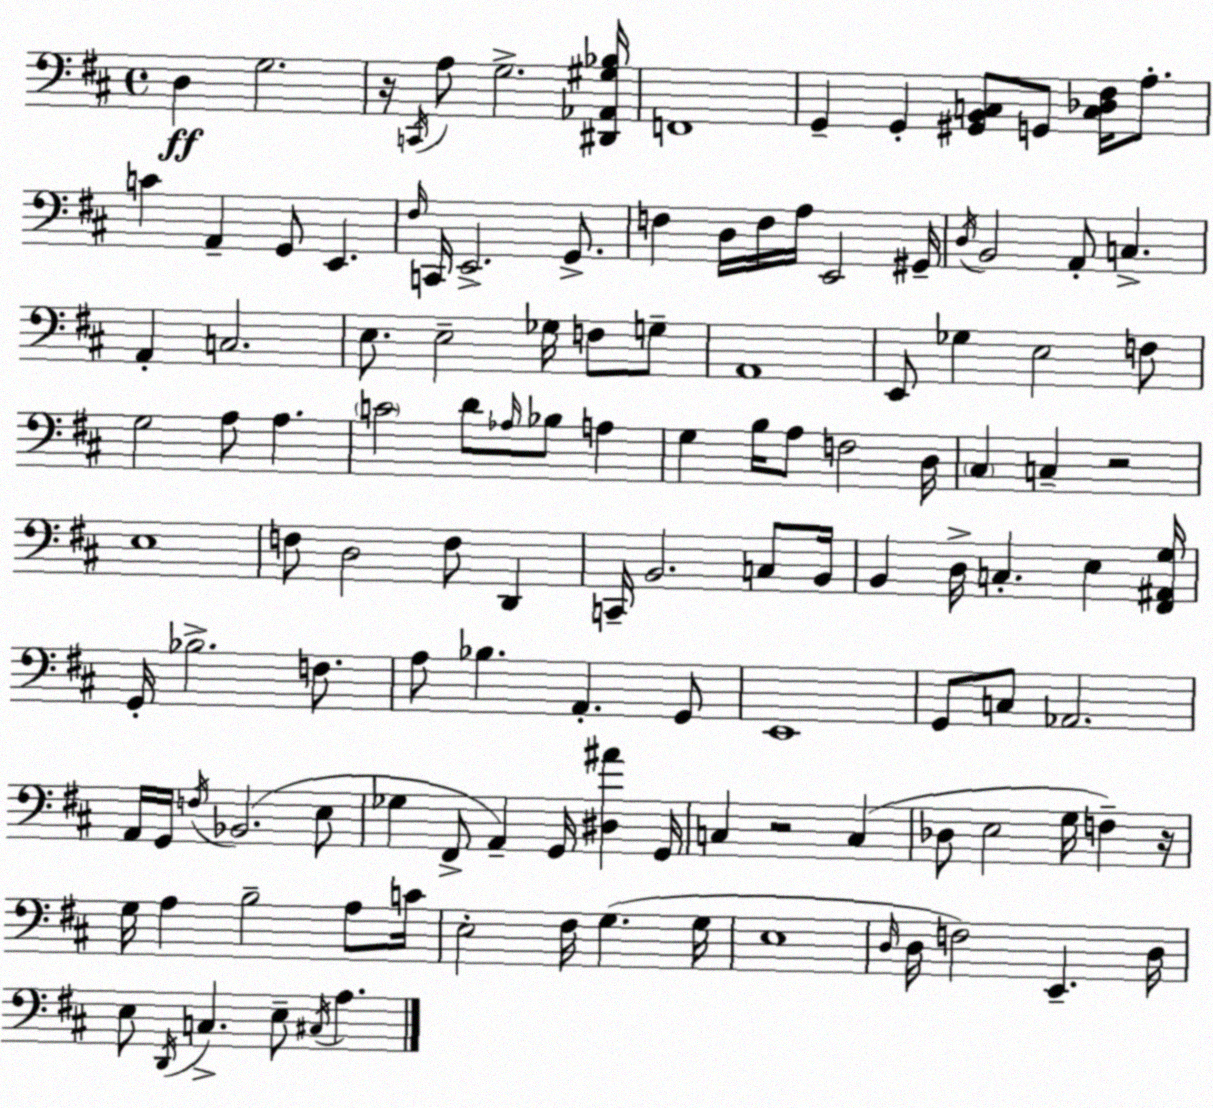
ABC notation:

X:1
T:
M:C
L:1/8
K:D clef=bass
!ff!D,2 G,6 | z/2 {/=C,,/2} A, !accent!G,6 [^D,,_A,,^G,_B,]/2 | =F,,8 | !tenuto!G,,2 .G,,2 [^G,,B,,=C,] =G,, [=C,_D,F,]/2 .A,3/2 |
=C2 !tenuto!A,,2 G,, E,,3 | {F,/2} =C,,/2 !accent!E,,6 !accent!G,,3/2 | =F,2 D,/2 =F,/2 A,/2 E,,4 !tenuto!^G,,/2 | {/D,/2} B,,4 .A,, !accent!=C,3 |
.A,,2 =C,6 | E,3/2 !tenuto!E,4 _G,/2 =F, !tenuto!=G, | A,,8 | E,, _G,2 E,4 =F, |
G,4 A, A,3 | =C4 D {_A,/2} _B, =A,2 | G,2 B,/2 A, =F,4 D,/2 | C,2 !tenuto!=C,2 z4 |
E,8 | =F, D,4 =F, D,,2 | !tenuto!=C,,/2 B,,6 =C, B,,/2 | B,,2 !accent!D,/2 .=C,3 E,2 [F,,^A,,G,]/2 |
.G,,/2 !accent!_B,6 =F,3/2 | A, _B,3 .A,,3 G,, | E,,8 | G,, =C, _A,,6 |
A,,/2 G,,/2 {/=F,/2} (_B,,6 E, | _G,2 !accent!F,, !tenuto!A,,2) =G,,/2 [^D,^A]2 =G,,/2 | =C,2 z4 (=C,2 | _D, E,4 G,/2 !tenuto!=F,2) z/2 |
G,/2 A,2 !tenuto!B,4 A, =C/2 | .E,4 F,/2 (G,3 G,/2 | E,8 | {D,/2} D,/2 =F,4) !tenuto!E,,3 D,/2 |
E, {/D,,/2} !accent!=C,3 !tenuto!E, {/^C,/2} A,3 |]